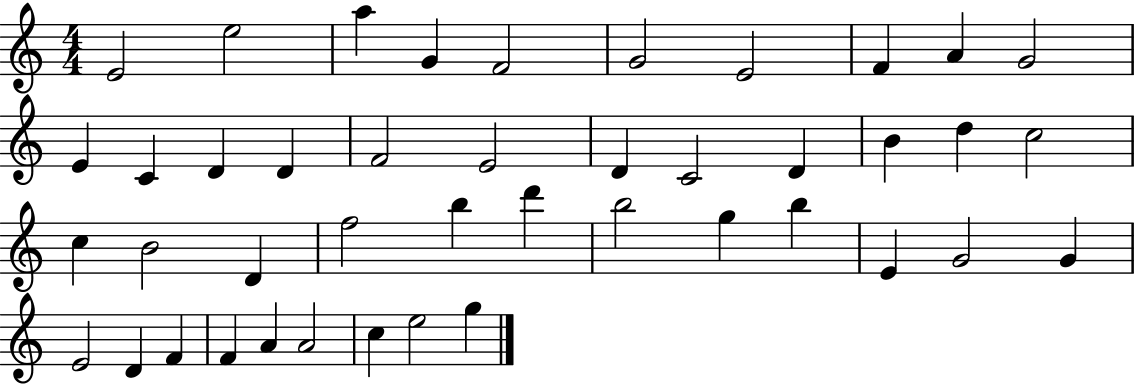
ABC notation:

X:1
T:
M:4/4
L:1/8
K:C
E4 e4 | a2 G2 F4 | G4 E4 | F2 A2 G4 |
E2 C2 D2 D2 | F4 E4 | D2 C4 D2 | B2 d2 c4 |
c2 B4 D2 | f4 b2 d'2 | b4 g2 b2 | E2 G4 G2 |
E4 D2 F2 | F2 A2 A4 | c2 e4 g2 |]